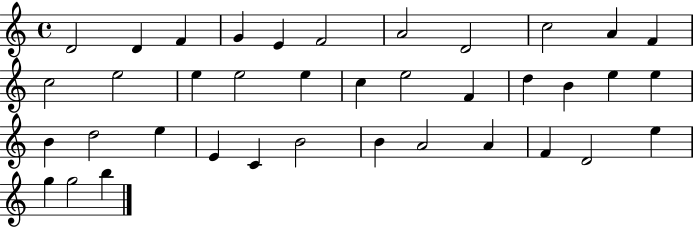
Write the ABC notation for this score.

X:1
T:
M:C
L:1/8
K:C
D4 D2 F2 | G2 E2 F4 | A4 D4 | c4 A2 F2 |
c4 e4 | e2 e4 e2 | c2 e4 F2 | d2 B2 e2 e2 |
B2 d4 e2 | E2 C2 B4 | B2 A4 A2 | F2 D4 e2 |
g2 g4 b2 |]